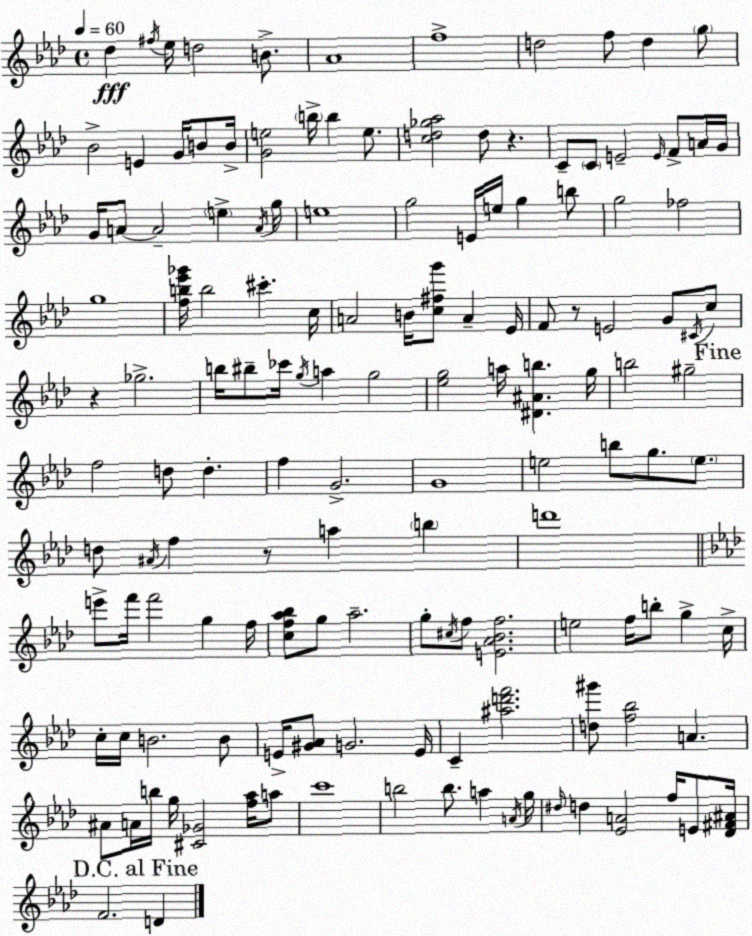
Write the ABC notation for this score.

X:1
T:
M:C
L:1/8
Q:1/4=60
K:Fm
!fff!d2 {/^f/2} e/2 =d4 !accent!=B3/2 | A8 | !accent!f8 | =d4 f =d2 g |
!accent!B4 =E2 G/2 =B !accent!=B/2 | [G=e]4 !accent!=b/2 =b2 =e3/2 | [c=d_ga]4 =d z3 | !tenuto!C C !tenuto!=E4 {=E/2} !accent!F =A/2 G/2 |
G/2 =A- !tenuto!=A4 !accent!=e2 {/=A/2} g/2 | =e8 | g4 =E/2 =e/2 g2 =b | g4 _f4 |
g8 | [f=be'_g']/2 =b4 .^c'3 =c/2 | =A4 =B/2 [c^fg'] !tenuto!=A2 E/2 | F z =E4 G {/^C/2} =c |
z2 !accent!_g6 | =b/2 !tenuto!^b _c'/2 {/g/2} =a2 g4 | [eg]4 =a/2 [^D^A=b]3 g/2 | =b4 !tenuto!^g4 "^Fine"|
f4 =d .=d3 | f2 !accent!G6 | G8 | =e4 =b g3/2 =e3/2 |
=d {/^A/2} f2 z =a2 =b2 | =d'8 ||
K:Ab
!accent!=e' f'/2 f'4 g2 f/2 | [cfab] g !tenuto!a6 | .g {/^c/2} f [=EABf]6 | =e4 f/2 .=b !accent!g2 !accent!c/2 |
.c/2 c/2 =B6 =B | !accent!=E/2 [^GA] =G6 =E/2 | !tenuto!C2 [^a=d'f']6 | [=d^g'] [fb]4 =A3 |
^A =A/2 =b/2 g/2 [^C_G]4 [f_a]/2 =a | c'8 | =b4 =b3/2 =a2 {/=A/2} g/2 | {^d/2} =d2 [E=A]4 f/2 =E [_D^F^A]/2 |
F6 =D2 "^D.C. al Fine"|]